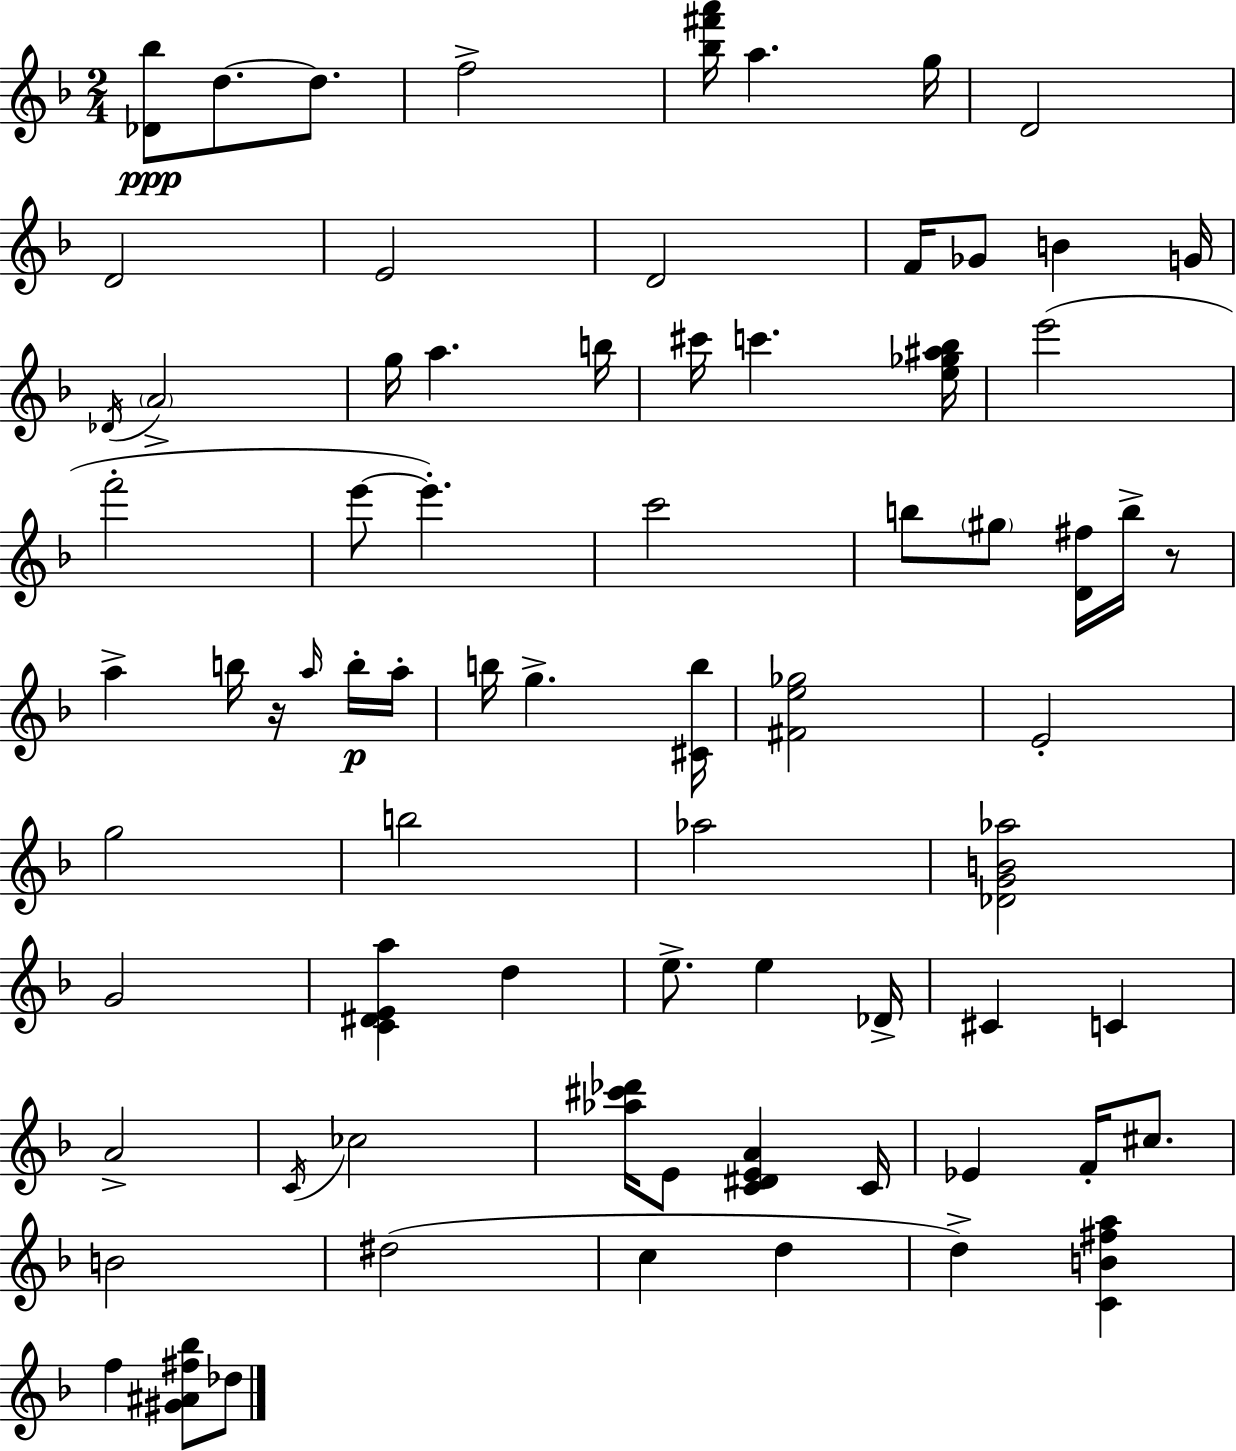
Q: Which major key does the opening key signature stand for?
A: F major